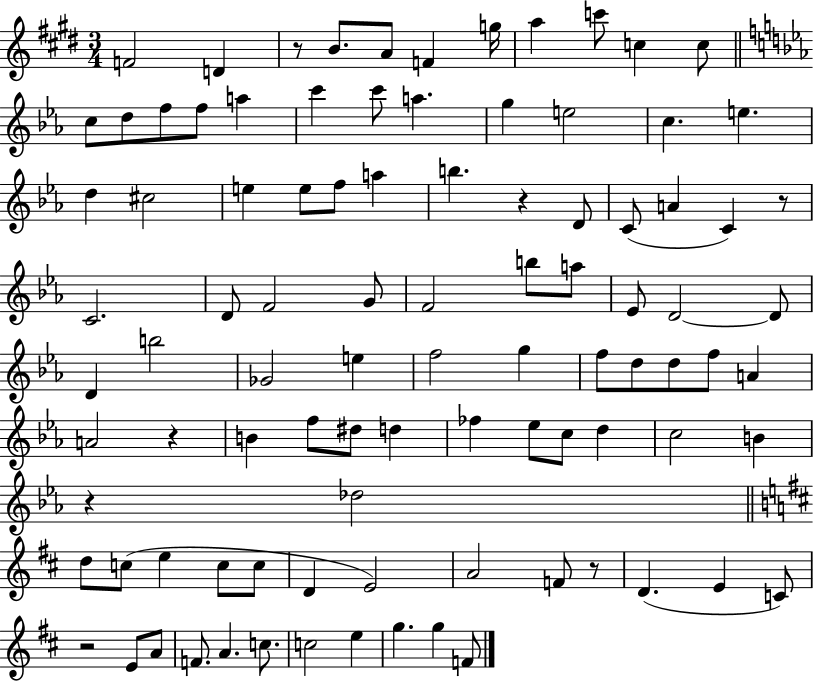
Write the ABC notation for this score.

X:1
T:
M:3/4
L:1/8
K:E
=F4 =D2 | z B3/2 A =F2 =g/2 | a2 =c' =c2 =c ||
K:Eb
c d f f =a2 | c'2 c' =a3 | g2 =e4 | c3 =e3 |
d2 ^c4 | =e2 =e f =a2 | =b3 z2 D | (C =A2 C2) z |
C6 | D F4 G | F4 =b =a | E D4- D |
D2 =b4 | _G4 =e2 | f4 g2 | f d d f =A2 |
=A4 z2 | =B2 f ^d =d2 | _f2 e c d2 | c4 =B2 |
z2 _d4 ||
K:D
d (=c e2 =c =c | D2 E4) | A4 =F z | (D3 E2 =C) |
z4 E A | =F3/2 A3 =c3/2 | =c4 e2 | g3 g2 =F |]